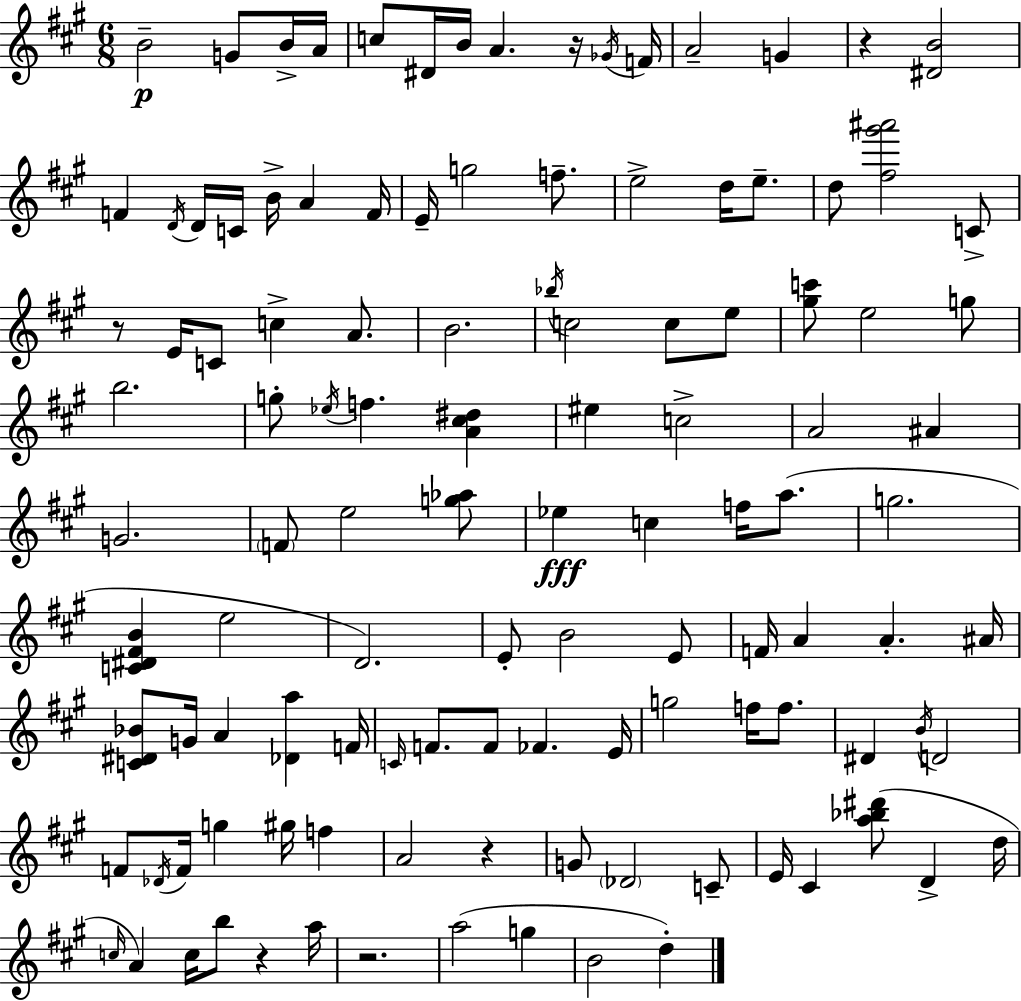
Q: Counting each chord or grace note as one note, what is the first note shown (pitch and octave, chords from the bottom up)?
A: B4